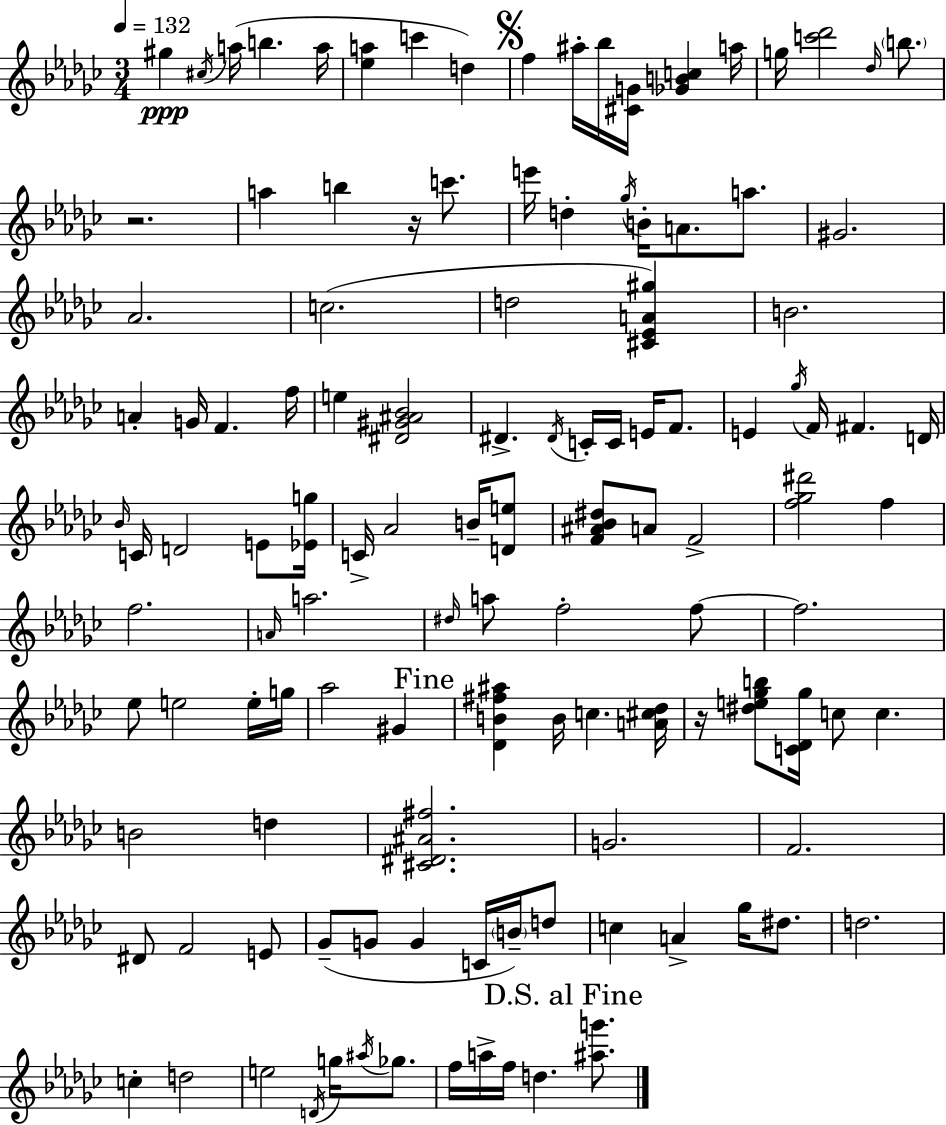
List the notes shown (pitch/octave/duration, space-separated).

G#5/q {C#5/s} A5/s B5/q. A5/s [Eb5,A5]/q C6/q D5/q F5/q A#5/s Bb5/s [C#4,G4]/s [Gb4,B4,C5]/q A5/s G5/s [C6,Db6]/h {Db5/s} B5/e. R/h. A5/q B5/q R/s C6/e. E6/s D5/q {Gb5/s} B4/s A4/e. A5/e. G#4/h. Ab4/h. C5/h. D5/h [C#4,Eb4,A4,G#5]/q B4/h. A4/q G4/s F4/q. F5/s E5/q [D#4,G#4,A#4,Bb4]/h D#4/q. {D#4/s} C4/s C4/s E4/s F4/e. E4/q {Gb5/s} F4/s F#4/q. D4/s {Bb4/s} C4/s D4/h E4/e [Eb4,G5]/s C4/s Ab4/h B4/s [D4,E5]/e [F4,A#4,Bb4,D#5]/e A4/e F4/h [F5,Gb5,D#6]/h F5/q F5/h. {A4/s} A5/h. {D#5/s} A5/e F5/h F5/e F5/h. Eb5/e E5/h E5/s G5/s Ab5/h G#4/q [Db4,B4,F#5,A#5]/q B4/s C5/q. [A4,C#5,Db5]/s R/s [D#5,E5,Gb5,B5]/e [C4,Db4,Gb5]/s C5/e C5/q. B4/h D5/q [C#4,D#4,A#4,F#5]/h. G4/h. F4/h. D#4/e F4/h E4/e Gb4/e G4/e G4/q C4/s B4/s D5/e C5/q A4/q Gb5/s D#5/e. D5/h. C5/q D5/h E5/h {D4/s} G5/s {A#5/s} Gb5/e. F5/s A5/s F5/s D5/q. [A#5,G6]/e.